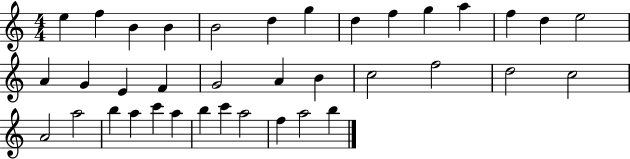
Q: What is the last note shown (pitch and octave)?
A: B5